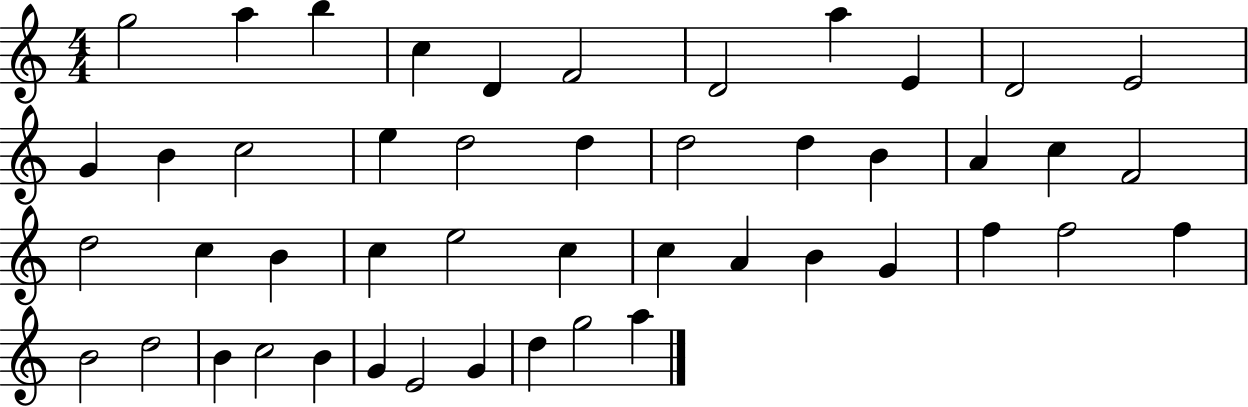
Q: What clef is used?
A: treble